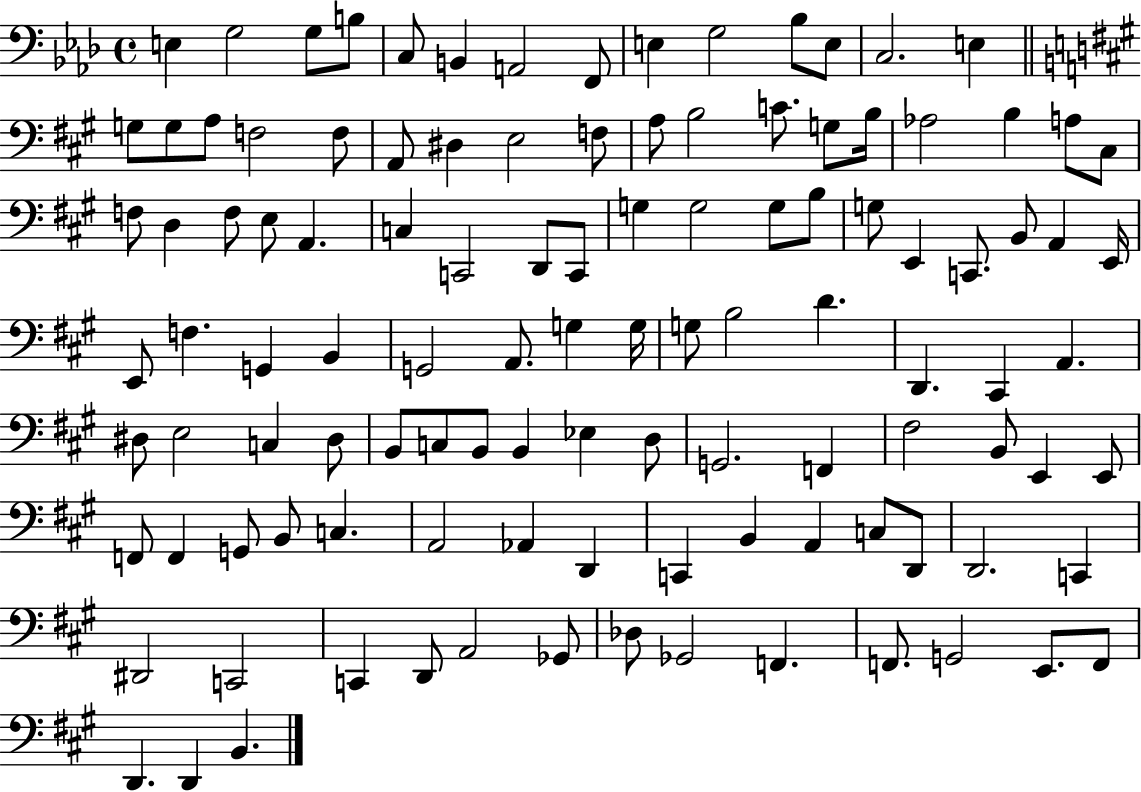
E3/q G3/h G3/e B3/e C3/e B2/q A2/h F2/e E3/q G3/h Bb3/e E3/e C3/h. E3/q G3/e G3/e A3/e F3/h F3/e A2/e D#3/q E3/h F3/e A3/e B3/h C4/e. G3/e B3/s Ab3/h B3/q A3/e C#3/e F3/e D3/q F3/e E3/e A2/q. C3/q C2/h D2/e C2/e G3/q G3/h G3/e B3/e G3/e E2/q C2/e. B2/e A2/q E2/s E2/e F3/q. G2/q B2/q G2/h A2/e. G3/q G3/s G3/e B3/h D4/q. D2/q. C#2/q A2/q. D#3/e E3/h C3/q D#3/e B2/e C3/e B2/e B2/q Eb3/q D3/e G2/h. F2/q F#3/h B2/e E2/q E2/e F2/e F2/q G2/e B2/e C3/q. A2/h Ab2/q D2/q C2/q B2/q A2/q C3/e D2/e D2/h. C2/q D#2/h C2/h C2/q D2/e A2/h Gb2/e Db3/e Gb2/h F2/q. F2/e. G2/h E2/e. F2/e D2/q. D2/q B2/q.